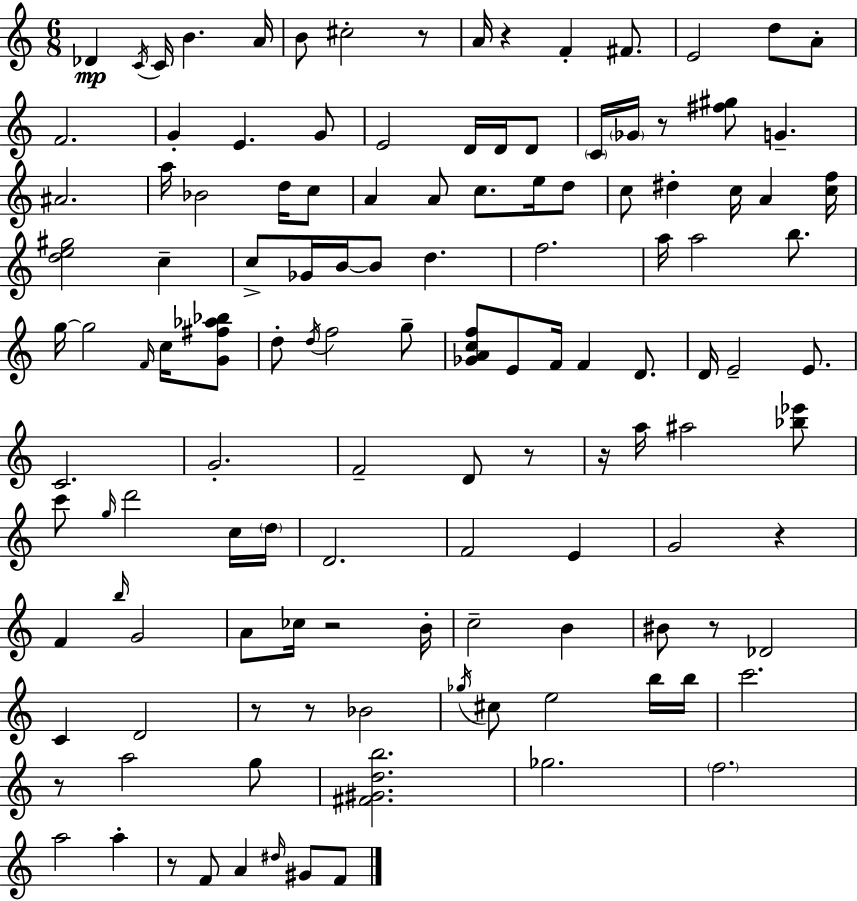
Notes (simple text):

Db4/q {C4/s} C4/s B4/q. A4/s B4/e C#5/h R/e A4/s R/q F4/q F#4/e. E4/h D5/e A4/e F4/h. G4/q E4/q. G4/e E4/h D4/s D4/s D4/e C4/s Gb4/s R/e [F#5,G#5]/e G4/q. A#4/h. A5/s Bb4/h D5/s C5/e A4/q A4/e C5/e. E5/s D5/e C5/e D#5/q C5/s A4/q [C5,F5]/s [D5,E5,G#5]/h C5/q C5/e Gb4/s B4/s B4/e D5/q. F5/h. A5/s A5/h B5/e. G5/s G5/h {F4/s} C5/s [G4,F#5,Ab5,Bb5]/e D5/e {D5/s} F5/h G5/e [Gb4,A4,C5,F5]/e E4/e F4/s F4/q D4/e. D4/s E4/h E4/e. C4/h. G4/h. F4/h D4/e R/e R/s A5/s A#5/h [Bb5,Eb6]/e C6/e {G5/s} D6/h C5/s D5/s D4/h. F4/h E4/q G4/h R/q F4/q {B5/s} G4/h A4/e Cb5/s R/h B4/s C5/h B4/q B#4/e R/e Db4/h C4/q D4/h R/e R/e Bb4/h {Gb5/s} C#5/e E5/h B5/s B5/s C6/h. R/e A5/h G5/e [F#4,G#4,D5,B5]/h. Gb5/h. F5/h. A5/h A5/q R/e F4/e A4/q {D#5/s} G#4/e F4/e